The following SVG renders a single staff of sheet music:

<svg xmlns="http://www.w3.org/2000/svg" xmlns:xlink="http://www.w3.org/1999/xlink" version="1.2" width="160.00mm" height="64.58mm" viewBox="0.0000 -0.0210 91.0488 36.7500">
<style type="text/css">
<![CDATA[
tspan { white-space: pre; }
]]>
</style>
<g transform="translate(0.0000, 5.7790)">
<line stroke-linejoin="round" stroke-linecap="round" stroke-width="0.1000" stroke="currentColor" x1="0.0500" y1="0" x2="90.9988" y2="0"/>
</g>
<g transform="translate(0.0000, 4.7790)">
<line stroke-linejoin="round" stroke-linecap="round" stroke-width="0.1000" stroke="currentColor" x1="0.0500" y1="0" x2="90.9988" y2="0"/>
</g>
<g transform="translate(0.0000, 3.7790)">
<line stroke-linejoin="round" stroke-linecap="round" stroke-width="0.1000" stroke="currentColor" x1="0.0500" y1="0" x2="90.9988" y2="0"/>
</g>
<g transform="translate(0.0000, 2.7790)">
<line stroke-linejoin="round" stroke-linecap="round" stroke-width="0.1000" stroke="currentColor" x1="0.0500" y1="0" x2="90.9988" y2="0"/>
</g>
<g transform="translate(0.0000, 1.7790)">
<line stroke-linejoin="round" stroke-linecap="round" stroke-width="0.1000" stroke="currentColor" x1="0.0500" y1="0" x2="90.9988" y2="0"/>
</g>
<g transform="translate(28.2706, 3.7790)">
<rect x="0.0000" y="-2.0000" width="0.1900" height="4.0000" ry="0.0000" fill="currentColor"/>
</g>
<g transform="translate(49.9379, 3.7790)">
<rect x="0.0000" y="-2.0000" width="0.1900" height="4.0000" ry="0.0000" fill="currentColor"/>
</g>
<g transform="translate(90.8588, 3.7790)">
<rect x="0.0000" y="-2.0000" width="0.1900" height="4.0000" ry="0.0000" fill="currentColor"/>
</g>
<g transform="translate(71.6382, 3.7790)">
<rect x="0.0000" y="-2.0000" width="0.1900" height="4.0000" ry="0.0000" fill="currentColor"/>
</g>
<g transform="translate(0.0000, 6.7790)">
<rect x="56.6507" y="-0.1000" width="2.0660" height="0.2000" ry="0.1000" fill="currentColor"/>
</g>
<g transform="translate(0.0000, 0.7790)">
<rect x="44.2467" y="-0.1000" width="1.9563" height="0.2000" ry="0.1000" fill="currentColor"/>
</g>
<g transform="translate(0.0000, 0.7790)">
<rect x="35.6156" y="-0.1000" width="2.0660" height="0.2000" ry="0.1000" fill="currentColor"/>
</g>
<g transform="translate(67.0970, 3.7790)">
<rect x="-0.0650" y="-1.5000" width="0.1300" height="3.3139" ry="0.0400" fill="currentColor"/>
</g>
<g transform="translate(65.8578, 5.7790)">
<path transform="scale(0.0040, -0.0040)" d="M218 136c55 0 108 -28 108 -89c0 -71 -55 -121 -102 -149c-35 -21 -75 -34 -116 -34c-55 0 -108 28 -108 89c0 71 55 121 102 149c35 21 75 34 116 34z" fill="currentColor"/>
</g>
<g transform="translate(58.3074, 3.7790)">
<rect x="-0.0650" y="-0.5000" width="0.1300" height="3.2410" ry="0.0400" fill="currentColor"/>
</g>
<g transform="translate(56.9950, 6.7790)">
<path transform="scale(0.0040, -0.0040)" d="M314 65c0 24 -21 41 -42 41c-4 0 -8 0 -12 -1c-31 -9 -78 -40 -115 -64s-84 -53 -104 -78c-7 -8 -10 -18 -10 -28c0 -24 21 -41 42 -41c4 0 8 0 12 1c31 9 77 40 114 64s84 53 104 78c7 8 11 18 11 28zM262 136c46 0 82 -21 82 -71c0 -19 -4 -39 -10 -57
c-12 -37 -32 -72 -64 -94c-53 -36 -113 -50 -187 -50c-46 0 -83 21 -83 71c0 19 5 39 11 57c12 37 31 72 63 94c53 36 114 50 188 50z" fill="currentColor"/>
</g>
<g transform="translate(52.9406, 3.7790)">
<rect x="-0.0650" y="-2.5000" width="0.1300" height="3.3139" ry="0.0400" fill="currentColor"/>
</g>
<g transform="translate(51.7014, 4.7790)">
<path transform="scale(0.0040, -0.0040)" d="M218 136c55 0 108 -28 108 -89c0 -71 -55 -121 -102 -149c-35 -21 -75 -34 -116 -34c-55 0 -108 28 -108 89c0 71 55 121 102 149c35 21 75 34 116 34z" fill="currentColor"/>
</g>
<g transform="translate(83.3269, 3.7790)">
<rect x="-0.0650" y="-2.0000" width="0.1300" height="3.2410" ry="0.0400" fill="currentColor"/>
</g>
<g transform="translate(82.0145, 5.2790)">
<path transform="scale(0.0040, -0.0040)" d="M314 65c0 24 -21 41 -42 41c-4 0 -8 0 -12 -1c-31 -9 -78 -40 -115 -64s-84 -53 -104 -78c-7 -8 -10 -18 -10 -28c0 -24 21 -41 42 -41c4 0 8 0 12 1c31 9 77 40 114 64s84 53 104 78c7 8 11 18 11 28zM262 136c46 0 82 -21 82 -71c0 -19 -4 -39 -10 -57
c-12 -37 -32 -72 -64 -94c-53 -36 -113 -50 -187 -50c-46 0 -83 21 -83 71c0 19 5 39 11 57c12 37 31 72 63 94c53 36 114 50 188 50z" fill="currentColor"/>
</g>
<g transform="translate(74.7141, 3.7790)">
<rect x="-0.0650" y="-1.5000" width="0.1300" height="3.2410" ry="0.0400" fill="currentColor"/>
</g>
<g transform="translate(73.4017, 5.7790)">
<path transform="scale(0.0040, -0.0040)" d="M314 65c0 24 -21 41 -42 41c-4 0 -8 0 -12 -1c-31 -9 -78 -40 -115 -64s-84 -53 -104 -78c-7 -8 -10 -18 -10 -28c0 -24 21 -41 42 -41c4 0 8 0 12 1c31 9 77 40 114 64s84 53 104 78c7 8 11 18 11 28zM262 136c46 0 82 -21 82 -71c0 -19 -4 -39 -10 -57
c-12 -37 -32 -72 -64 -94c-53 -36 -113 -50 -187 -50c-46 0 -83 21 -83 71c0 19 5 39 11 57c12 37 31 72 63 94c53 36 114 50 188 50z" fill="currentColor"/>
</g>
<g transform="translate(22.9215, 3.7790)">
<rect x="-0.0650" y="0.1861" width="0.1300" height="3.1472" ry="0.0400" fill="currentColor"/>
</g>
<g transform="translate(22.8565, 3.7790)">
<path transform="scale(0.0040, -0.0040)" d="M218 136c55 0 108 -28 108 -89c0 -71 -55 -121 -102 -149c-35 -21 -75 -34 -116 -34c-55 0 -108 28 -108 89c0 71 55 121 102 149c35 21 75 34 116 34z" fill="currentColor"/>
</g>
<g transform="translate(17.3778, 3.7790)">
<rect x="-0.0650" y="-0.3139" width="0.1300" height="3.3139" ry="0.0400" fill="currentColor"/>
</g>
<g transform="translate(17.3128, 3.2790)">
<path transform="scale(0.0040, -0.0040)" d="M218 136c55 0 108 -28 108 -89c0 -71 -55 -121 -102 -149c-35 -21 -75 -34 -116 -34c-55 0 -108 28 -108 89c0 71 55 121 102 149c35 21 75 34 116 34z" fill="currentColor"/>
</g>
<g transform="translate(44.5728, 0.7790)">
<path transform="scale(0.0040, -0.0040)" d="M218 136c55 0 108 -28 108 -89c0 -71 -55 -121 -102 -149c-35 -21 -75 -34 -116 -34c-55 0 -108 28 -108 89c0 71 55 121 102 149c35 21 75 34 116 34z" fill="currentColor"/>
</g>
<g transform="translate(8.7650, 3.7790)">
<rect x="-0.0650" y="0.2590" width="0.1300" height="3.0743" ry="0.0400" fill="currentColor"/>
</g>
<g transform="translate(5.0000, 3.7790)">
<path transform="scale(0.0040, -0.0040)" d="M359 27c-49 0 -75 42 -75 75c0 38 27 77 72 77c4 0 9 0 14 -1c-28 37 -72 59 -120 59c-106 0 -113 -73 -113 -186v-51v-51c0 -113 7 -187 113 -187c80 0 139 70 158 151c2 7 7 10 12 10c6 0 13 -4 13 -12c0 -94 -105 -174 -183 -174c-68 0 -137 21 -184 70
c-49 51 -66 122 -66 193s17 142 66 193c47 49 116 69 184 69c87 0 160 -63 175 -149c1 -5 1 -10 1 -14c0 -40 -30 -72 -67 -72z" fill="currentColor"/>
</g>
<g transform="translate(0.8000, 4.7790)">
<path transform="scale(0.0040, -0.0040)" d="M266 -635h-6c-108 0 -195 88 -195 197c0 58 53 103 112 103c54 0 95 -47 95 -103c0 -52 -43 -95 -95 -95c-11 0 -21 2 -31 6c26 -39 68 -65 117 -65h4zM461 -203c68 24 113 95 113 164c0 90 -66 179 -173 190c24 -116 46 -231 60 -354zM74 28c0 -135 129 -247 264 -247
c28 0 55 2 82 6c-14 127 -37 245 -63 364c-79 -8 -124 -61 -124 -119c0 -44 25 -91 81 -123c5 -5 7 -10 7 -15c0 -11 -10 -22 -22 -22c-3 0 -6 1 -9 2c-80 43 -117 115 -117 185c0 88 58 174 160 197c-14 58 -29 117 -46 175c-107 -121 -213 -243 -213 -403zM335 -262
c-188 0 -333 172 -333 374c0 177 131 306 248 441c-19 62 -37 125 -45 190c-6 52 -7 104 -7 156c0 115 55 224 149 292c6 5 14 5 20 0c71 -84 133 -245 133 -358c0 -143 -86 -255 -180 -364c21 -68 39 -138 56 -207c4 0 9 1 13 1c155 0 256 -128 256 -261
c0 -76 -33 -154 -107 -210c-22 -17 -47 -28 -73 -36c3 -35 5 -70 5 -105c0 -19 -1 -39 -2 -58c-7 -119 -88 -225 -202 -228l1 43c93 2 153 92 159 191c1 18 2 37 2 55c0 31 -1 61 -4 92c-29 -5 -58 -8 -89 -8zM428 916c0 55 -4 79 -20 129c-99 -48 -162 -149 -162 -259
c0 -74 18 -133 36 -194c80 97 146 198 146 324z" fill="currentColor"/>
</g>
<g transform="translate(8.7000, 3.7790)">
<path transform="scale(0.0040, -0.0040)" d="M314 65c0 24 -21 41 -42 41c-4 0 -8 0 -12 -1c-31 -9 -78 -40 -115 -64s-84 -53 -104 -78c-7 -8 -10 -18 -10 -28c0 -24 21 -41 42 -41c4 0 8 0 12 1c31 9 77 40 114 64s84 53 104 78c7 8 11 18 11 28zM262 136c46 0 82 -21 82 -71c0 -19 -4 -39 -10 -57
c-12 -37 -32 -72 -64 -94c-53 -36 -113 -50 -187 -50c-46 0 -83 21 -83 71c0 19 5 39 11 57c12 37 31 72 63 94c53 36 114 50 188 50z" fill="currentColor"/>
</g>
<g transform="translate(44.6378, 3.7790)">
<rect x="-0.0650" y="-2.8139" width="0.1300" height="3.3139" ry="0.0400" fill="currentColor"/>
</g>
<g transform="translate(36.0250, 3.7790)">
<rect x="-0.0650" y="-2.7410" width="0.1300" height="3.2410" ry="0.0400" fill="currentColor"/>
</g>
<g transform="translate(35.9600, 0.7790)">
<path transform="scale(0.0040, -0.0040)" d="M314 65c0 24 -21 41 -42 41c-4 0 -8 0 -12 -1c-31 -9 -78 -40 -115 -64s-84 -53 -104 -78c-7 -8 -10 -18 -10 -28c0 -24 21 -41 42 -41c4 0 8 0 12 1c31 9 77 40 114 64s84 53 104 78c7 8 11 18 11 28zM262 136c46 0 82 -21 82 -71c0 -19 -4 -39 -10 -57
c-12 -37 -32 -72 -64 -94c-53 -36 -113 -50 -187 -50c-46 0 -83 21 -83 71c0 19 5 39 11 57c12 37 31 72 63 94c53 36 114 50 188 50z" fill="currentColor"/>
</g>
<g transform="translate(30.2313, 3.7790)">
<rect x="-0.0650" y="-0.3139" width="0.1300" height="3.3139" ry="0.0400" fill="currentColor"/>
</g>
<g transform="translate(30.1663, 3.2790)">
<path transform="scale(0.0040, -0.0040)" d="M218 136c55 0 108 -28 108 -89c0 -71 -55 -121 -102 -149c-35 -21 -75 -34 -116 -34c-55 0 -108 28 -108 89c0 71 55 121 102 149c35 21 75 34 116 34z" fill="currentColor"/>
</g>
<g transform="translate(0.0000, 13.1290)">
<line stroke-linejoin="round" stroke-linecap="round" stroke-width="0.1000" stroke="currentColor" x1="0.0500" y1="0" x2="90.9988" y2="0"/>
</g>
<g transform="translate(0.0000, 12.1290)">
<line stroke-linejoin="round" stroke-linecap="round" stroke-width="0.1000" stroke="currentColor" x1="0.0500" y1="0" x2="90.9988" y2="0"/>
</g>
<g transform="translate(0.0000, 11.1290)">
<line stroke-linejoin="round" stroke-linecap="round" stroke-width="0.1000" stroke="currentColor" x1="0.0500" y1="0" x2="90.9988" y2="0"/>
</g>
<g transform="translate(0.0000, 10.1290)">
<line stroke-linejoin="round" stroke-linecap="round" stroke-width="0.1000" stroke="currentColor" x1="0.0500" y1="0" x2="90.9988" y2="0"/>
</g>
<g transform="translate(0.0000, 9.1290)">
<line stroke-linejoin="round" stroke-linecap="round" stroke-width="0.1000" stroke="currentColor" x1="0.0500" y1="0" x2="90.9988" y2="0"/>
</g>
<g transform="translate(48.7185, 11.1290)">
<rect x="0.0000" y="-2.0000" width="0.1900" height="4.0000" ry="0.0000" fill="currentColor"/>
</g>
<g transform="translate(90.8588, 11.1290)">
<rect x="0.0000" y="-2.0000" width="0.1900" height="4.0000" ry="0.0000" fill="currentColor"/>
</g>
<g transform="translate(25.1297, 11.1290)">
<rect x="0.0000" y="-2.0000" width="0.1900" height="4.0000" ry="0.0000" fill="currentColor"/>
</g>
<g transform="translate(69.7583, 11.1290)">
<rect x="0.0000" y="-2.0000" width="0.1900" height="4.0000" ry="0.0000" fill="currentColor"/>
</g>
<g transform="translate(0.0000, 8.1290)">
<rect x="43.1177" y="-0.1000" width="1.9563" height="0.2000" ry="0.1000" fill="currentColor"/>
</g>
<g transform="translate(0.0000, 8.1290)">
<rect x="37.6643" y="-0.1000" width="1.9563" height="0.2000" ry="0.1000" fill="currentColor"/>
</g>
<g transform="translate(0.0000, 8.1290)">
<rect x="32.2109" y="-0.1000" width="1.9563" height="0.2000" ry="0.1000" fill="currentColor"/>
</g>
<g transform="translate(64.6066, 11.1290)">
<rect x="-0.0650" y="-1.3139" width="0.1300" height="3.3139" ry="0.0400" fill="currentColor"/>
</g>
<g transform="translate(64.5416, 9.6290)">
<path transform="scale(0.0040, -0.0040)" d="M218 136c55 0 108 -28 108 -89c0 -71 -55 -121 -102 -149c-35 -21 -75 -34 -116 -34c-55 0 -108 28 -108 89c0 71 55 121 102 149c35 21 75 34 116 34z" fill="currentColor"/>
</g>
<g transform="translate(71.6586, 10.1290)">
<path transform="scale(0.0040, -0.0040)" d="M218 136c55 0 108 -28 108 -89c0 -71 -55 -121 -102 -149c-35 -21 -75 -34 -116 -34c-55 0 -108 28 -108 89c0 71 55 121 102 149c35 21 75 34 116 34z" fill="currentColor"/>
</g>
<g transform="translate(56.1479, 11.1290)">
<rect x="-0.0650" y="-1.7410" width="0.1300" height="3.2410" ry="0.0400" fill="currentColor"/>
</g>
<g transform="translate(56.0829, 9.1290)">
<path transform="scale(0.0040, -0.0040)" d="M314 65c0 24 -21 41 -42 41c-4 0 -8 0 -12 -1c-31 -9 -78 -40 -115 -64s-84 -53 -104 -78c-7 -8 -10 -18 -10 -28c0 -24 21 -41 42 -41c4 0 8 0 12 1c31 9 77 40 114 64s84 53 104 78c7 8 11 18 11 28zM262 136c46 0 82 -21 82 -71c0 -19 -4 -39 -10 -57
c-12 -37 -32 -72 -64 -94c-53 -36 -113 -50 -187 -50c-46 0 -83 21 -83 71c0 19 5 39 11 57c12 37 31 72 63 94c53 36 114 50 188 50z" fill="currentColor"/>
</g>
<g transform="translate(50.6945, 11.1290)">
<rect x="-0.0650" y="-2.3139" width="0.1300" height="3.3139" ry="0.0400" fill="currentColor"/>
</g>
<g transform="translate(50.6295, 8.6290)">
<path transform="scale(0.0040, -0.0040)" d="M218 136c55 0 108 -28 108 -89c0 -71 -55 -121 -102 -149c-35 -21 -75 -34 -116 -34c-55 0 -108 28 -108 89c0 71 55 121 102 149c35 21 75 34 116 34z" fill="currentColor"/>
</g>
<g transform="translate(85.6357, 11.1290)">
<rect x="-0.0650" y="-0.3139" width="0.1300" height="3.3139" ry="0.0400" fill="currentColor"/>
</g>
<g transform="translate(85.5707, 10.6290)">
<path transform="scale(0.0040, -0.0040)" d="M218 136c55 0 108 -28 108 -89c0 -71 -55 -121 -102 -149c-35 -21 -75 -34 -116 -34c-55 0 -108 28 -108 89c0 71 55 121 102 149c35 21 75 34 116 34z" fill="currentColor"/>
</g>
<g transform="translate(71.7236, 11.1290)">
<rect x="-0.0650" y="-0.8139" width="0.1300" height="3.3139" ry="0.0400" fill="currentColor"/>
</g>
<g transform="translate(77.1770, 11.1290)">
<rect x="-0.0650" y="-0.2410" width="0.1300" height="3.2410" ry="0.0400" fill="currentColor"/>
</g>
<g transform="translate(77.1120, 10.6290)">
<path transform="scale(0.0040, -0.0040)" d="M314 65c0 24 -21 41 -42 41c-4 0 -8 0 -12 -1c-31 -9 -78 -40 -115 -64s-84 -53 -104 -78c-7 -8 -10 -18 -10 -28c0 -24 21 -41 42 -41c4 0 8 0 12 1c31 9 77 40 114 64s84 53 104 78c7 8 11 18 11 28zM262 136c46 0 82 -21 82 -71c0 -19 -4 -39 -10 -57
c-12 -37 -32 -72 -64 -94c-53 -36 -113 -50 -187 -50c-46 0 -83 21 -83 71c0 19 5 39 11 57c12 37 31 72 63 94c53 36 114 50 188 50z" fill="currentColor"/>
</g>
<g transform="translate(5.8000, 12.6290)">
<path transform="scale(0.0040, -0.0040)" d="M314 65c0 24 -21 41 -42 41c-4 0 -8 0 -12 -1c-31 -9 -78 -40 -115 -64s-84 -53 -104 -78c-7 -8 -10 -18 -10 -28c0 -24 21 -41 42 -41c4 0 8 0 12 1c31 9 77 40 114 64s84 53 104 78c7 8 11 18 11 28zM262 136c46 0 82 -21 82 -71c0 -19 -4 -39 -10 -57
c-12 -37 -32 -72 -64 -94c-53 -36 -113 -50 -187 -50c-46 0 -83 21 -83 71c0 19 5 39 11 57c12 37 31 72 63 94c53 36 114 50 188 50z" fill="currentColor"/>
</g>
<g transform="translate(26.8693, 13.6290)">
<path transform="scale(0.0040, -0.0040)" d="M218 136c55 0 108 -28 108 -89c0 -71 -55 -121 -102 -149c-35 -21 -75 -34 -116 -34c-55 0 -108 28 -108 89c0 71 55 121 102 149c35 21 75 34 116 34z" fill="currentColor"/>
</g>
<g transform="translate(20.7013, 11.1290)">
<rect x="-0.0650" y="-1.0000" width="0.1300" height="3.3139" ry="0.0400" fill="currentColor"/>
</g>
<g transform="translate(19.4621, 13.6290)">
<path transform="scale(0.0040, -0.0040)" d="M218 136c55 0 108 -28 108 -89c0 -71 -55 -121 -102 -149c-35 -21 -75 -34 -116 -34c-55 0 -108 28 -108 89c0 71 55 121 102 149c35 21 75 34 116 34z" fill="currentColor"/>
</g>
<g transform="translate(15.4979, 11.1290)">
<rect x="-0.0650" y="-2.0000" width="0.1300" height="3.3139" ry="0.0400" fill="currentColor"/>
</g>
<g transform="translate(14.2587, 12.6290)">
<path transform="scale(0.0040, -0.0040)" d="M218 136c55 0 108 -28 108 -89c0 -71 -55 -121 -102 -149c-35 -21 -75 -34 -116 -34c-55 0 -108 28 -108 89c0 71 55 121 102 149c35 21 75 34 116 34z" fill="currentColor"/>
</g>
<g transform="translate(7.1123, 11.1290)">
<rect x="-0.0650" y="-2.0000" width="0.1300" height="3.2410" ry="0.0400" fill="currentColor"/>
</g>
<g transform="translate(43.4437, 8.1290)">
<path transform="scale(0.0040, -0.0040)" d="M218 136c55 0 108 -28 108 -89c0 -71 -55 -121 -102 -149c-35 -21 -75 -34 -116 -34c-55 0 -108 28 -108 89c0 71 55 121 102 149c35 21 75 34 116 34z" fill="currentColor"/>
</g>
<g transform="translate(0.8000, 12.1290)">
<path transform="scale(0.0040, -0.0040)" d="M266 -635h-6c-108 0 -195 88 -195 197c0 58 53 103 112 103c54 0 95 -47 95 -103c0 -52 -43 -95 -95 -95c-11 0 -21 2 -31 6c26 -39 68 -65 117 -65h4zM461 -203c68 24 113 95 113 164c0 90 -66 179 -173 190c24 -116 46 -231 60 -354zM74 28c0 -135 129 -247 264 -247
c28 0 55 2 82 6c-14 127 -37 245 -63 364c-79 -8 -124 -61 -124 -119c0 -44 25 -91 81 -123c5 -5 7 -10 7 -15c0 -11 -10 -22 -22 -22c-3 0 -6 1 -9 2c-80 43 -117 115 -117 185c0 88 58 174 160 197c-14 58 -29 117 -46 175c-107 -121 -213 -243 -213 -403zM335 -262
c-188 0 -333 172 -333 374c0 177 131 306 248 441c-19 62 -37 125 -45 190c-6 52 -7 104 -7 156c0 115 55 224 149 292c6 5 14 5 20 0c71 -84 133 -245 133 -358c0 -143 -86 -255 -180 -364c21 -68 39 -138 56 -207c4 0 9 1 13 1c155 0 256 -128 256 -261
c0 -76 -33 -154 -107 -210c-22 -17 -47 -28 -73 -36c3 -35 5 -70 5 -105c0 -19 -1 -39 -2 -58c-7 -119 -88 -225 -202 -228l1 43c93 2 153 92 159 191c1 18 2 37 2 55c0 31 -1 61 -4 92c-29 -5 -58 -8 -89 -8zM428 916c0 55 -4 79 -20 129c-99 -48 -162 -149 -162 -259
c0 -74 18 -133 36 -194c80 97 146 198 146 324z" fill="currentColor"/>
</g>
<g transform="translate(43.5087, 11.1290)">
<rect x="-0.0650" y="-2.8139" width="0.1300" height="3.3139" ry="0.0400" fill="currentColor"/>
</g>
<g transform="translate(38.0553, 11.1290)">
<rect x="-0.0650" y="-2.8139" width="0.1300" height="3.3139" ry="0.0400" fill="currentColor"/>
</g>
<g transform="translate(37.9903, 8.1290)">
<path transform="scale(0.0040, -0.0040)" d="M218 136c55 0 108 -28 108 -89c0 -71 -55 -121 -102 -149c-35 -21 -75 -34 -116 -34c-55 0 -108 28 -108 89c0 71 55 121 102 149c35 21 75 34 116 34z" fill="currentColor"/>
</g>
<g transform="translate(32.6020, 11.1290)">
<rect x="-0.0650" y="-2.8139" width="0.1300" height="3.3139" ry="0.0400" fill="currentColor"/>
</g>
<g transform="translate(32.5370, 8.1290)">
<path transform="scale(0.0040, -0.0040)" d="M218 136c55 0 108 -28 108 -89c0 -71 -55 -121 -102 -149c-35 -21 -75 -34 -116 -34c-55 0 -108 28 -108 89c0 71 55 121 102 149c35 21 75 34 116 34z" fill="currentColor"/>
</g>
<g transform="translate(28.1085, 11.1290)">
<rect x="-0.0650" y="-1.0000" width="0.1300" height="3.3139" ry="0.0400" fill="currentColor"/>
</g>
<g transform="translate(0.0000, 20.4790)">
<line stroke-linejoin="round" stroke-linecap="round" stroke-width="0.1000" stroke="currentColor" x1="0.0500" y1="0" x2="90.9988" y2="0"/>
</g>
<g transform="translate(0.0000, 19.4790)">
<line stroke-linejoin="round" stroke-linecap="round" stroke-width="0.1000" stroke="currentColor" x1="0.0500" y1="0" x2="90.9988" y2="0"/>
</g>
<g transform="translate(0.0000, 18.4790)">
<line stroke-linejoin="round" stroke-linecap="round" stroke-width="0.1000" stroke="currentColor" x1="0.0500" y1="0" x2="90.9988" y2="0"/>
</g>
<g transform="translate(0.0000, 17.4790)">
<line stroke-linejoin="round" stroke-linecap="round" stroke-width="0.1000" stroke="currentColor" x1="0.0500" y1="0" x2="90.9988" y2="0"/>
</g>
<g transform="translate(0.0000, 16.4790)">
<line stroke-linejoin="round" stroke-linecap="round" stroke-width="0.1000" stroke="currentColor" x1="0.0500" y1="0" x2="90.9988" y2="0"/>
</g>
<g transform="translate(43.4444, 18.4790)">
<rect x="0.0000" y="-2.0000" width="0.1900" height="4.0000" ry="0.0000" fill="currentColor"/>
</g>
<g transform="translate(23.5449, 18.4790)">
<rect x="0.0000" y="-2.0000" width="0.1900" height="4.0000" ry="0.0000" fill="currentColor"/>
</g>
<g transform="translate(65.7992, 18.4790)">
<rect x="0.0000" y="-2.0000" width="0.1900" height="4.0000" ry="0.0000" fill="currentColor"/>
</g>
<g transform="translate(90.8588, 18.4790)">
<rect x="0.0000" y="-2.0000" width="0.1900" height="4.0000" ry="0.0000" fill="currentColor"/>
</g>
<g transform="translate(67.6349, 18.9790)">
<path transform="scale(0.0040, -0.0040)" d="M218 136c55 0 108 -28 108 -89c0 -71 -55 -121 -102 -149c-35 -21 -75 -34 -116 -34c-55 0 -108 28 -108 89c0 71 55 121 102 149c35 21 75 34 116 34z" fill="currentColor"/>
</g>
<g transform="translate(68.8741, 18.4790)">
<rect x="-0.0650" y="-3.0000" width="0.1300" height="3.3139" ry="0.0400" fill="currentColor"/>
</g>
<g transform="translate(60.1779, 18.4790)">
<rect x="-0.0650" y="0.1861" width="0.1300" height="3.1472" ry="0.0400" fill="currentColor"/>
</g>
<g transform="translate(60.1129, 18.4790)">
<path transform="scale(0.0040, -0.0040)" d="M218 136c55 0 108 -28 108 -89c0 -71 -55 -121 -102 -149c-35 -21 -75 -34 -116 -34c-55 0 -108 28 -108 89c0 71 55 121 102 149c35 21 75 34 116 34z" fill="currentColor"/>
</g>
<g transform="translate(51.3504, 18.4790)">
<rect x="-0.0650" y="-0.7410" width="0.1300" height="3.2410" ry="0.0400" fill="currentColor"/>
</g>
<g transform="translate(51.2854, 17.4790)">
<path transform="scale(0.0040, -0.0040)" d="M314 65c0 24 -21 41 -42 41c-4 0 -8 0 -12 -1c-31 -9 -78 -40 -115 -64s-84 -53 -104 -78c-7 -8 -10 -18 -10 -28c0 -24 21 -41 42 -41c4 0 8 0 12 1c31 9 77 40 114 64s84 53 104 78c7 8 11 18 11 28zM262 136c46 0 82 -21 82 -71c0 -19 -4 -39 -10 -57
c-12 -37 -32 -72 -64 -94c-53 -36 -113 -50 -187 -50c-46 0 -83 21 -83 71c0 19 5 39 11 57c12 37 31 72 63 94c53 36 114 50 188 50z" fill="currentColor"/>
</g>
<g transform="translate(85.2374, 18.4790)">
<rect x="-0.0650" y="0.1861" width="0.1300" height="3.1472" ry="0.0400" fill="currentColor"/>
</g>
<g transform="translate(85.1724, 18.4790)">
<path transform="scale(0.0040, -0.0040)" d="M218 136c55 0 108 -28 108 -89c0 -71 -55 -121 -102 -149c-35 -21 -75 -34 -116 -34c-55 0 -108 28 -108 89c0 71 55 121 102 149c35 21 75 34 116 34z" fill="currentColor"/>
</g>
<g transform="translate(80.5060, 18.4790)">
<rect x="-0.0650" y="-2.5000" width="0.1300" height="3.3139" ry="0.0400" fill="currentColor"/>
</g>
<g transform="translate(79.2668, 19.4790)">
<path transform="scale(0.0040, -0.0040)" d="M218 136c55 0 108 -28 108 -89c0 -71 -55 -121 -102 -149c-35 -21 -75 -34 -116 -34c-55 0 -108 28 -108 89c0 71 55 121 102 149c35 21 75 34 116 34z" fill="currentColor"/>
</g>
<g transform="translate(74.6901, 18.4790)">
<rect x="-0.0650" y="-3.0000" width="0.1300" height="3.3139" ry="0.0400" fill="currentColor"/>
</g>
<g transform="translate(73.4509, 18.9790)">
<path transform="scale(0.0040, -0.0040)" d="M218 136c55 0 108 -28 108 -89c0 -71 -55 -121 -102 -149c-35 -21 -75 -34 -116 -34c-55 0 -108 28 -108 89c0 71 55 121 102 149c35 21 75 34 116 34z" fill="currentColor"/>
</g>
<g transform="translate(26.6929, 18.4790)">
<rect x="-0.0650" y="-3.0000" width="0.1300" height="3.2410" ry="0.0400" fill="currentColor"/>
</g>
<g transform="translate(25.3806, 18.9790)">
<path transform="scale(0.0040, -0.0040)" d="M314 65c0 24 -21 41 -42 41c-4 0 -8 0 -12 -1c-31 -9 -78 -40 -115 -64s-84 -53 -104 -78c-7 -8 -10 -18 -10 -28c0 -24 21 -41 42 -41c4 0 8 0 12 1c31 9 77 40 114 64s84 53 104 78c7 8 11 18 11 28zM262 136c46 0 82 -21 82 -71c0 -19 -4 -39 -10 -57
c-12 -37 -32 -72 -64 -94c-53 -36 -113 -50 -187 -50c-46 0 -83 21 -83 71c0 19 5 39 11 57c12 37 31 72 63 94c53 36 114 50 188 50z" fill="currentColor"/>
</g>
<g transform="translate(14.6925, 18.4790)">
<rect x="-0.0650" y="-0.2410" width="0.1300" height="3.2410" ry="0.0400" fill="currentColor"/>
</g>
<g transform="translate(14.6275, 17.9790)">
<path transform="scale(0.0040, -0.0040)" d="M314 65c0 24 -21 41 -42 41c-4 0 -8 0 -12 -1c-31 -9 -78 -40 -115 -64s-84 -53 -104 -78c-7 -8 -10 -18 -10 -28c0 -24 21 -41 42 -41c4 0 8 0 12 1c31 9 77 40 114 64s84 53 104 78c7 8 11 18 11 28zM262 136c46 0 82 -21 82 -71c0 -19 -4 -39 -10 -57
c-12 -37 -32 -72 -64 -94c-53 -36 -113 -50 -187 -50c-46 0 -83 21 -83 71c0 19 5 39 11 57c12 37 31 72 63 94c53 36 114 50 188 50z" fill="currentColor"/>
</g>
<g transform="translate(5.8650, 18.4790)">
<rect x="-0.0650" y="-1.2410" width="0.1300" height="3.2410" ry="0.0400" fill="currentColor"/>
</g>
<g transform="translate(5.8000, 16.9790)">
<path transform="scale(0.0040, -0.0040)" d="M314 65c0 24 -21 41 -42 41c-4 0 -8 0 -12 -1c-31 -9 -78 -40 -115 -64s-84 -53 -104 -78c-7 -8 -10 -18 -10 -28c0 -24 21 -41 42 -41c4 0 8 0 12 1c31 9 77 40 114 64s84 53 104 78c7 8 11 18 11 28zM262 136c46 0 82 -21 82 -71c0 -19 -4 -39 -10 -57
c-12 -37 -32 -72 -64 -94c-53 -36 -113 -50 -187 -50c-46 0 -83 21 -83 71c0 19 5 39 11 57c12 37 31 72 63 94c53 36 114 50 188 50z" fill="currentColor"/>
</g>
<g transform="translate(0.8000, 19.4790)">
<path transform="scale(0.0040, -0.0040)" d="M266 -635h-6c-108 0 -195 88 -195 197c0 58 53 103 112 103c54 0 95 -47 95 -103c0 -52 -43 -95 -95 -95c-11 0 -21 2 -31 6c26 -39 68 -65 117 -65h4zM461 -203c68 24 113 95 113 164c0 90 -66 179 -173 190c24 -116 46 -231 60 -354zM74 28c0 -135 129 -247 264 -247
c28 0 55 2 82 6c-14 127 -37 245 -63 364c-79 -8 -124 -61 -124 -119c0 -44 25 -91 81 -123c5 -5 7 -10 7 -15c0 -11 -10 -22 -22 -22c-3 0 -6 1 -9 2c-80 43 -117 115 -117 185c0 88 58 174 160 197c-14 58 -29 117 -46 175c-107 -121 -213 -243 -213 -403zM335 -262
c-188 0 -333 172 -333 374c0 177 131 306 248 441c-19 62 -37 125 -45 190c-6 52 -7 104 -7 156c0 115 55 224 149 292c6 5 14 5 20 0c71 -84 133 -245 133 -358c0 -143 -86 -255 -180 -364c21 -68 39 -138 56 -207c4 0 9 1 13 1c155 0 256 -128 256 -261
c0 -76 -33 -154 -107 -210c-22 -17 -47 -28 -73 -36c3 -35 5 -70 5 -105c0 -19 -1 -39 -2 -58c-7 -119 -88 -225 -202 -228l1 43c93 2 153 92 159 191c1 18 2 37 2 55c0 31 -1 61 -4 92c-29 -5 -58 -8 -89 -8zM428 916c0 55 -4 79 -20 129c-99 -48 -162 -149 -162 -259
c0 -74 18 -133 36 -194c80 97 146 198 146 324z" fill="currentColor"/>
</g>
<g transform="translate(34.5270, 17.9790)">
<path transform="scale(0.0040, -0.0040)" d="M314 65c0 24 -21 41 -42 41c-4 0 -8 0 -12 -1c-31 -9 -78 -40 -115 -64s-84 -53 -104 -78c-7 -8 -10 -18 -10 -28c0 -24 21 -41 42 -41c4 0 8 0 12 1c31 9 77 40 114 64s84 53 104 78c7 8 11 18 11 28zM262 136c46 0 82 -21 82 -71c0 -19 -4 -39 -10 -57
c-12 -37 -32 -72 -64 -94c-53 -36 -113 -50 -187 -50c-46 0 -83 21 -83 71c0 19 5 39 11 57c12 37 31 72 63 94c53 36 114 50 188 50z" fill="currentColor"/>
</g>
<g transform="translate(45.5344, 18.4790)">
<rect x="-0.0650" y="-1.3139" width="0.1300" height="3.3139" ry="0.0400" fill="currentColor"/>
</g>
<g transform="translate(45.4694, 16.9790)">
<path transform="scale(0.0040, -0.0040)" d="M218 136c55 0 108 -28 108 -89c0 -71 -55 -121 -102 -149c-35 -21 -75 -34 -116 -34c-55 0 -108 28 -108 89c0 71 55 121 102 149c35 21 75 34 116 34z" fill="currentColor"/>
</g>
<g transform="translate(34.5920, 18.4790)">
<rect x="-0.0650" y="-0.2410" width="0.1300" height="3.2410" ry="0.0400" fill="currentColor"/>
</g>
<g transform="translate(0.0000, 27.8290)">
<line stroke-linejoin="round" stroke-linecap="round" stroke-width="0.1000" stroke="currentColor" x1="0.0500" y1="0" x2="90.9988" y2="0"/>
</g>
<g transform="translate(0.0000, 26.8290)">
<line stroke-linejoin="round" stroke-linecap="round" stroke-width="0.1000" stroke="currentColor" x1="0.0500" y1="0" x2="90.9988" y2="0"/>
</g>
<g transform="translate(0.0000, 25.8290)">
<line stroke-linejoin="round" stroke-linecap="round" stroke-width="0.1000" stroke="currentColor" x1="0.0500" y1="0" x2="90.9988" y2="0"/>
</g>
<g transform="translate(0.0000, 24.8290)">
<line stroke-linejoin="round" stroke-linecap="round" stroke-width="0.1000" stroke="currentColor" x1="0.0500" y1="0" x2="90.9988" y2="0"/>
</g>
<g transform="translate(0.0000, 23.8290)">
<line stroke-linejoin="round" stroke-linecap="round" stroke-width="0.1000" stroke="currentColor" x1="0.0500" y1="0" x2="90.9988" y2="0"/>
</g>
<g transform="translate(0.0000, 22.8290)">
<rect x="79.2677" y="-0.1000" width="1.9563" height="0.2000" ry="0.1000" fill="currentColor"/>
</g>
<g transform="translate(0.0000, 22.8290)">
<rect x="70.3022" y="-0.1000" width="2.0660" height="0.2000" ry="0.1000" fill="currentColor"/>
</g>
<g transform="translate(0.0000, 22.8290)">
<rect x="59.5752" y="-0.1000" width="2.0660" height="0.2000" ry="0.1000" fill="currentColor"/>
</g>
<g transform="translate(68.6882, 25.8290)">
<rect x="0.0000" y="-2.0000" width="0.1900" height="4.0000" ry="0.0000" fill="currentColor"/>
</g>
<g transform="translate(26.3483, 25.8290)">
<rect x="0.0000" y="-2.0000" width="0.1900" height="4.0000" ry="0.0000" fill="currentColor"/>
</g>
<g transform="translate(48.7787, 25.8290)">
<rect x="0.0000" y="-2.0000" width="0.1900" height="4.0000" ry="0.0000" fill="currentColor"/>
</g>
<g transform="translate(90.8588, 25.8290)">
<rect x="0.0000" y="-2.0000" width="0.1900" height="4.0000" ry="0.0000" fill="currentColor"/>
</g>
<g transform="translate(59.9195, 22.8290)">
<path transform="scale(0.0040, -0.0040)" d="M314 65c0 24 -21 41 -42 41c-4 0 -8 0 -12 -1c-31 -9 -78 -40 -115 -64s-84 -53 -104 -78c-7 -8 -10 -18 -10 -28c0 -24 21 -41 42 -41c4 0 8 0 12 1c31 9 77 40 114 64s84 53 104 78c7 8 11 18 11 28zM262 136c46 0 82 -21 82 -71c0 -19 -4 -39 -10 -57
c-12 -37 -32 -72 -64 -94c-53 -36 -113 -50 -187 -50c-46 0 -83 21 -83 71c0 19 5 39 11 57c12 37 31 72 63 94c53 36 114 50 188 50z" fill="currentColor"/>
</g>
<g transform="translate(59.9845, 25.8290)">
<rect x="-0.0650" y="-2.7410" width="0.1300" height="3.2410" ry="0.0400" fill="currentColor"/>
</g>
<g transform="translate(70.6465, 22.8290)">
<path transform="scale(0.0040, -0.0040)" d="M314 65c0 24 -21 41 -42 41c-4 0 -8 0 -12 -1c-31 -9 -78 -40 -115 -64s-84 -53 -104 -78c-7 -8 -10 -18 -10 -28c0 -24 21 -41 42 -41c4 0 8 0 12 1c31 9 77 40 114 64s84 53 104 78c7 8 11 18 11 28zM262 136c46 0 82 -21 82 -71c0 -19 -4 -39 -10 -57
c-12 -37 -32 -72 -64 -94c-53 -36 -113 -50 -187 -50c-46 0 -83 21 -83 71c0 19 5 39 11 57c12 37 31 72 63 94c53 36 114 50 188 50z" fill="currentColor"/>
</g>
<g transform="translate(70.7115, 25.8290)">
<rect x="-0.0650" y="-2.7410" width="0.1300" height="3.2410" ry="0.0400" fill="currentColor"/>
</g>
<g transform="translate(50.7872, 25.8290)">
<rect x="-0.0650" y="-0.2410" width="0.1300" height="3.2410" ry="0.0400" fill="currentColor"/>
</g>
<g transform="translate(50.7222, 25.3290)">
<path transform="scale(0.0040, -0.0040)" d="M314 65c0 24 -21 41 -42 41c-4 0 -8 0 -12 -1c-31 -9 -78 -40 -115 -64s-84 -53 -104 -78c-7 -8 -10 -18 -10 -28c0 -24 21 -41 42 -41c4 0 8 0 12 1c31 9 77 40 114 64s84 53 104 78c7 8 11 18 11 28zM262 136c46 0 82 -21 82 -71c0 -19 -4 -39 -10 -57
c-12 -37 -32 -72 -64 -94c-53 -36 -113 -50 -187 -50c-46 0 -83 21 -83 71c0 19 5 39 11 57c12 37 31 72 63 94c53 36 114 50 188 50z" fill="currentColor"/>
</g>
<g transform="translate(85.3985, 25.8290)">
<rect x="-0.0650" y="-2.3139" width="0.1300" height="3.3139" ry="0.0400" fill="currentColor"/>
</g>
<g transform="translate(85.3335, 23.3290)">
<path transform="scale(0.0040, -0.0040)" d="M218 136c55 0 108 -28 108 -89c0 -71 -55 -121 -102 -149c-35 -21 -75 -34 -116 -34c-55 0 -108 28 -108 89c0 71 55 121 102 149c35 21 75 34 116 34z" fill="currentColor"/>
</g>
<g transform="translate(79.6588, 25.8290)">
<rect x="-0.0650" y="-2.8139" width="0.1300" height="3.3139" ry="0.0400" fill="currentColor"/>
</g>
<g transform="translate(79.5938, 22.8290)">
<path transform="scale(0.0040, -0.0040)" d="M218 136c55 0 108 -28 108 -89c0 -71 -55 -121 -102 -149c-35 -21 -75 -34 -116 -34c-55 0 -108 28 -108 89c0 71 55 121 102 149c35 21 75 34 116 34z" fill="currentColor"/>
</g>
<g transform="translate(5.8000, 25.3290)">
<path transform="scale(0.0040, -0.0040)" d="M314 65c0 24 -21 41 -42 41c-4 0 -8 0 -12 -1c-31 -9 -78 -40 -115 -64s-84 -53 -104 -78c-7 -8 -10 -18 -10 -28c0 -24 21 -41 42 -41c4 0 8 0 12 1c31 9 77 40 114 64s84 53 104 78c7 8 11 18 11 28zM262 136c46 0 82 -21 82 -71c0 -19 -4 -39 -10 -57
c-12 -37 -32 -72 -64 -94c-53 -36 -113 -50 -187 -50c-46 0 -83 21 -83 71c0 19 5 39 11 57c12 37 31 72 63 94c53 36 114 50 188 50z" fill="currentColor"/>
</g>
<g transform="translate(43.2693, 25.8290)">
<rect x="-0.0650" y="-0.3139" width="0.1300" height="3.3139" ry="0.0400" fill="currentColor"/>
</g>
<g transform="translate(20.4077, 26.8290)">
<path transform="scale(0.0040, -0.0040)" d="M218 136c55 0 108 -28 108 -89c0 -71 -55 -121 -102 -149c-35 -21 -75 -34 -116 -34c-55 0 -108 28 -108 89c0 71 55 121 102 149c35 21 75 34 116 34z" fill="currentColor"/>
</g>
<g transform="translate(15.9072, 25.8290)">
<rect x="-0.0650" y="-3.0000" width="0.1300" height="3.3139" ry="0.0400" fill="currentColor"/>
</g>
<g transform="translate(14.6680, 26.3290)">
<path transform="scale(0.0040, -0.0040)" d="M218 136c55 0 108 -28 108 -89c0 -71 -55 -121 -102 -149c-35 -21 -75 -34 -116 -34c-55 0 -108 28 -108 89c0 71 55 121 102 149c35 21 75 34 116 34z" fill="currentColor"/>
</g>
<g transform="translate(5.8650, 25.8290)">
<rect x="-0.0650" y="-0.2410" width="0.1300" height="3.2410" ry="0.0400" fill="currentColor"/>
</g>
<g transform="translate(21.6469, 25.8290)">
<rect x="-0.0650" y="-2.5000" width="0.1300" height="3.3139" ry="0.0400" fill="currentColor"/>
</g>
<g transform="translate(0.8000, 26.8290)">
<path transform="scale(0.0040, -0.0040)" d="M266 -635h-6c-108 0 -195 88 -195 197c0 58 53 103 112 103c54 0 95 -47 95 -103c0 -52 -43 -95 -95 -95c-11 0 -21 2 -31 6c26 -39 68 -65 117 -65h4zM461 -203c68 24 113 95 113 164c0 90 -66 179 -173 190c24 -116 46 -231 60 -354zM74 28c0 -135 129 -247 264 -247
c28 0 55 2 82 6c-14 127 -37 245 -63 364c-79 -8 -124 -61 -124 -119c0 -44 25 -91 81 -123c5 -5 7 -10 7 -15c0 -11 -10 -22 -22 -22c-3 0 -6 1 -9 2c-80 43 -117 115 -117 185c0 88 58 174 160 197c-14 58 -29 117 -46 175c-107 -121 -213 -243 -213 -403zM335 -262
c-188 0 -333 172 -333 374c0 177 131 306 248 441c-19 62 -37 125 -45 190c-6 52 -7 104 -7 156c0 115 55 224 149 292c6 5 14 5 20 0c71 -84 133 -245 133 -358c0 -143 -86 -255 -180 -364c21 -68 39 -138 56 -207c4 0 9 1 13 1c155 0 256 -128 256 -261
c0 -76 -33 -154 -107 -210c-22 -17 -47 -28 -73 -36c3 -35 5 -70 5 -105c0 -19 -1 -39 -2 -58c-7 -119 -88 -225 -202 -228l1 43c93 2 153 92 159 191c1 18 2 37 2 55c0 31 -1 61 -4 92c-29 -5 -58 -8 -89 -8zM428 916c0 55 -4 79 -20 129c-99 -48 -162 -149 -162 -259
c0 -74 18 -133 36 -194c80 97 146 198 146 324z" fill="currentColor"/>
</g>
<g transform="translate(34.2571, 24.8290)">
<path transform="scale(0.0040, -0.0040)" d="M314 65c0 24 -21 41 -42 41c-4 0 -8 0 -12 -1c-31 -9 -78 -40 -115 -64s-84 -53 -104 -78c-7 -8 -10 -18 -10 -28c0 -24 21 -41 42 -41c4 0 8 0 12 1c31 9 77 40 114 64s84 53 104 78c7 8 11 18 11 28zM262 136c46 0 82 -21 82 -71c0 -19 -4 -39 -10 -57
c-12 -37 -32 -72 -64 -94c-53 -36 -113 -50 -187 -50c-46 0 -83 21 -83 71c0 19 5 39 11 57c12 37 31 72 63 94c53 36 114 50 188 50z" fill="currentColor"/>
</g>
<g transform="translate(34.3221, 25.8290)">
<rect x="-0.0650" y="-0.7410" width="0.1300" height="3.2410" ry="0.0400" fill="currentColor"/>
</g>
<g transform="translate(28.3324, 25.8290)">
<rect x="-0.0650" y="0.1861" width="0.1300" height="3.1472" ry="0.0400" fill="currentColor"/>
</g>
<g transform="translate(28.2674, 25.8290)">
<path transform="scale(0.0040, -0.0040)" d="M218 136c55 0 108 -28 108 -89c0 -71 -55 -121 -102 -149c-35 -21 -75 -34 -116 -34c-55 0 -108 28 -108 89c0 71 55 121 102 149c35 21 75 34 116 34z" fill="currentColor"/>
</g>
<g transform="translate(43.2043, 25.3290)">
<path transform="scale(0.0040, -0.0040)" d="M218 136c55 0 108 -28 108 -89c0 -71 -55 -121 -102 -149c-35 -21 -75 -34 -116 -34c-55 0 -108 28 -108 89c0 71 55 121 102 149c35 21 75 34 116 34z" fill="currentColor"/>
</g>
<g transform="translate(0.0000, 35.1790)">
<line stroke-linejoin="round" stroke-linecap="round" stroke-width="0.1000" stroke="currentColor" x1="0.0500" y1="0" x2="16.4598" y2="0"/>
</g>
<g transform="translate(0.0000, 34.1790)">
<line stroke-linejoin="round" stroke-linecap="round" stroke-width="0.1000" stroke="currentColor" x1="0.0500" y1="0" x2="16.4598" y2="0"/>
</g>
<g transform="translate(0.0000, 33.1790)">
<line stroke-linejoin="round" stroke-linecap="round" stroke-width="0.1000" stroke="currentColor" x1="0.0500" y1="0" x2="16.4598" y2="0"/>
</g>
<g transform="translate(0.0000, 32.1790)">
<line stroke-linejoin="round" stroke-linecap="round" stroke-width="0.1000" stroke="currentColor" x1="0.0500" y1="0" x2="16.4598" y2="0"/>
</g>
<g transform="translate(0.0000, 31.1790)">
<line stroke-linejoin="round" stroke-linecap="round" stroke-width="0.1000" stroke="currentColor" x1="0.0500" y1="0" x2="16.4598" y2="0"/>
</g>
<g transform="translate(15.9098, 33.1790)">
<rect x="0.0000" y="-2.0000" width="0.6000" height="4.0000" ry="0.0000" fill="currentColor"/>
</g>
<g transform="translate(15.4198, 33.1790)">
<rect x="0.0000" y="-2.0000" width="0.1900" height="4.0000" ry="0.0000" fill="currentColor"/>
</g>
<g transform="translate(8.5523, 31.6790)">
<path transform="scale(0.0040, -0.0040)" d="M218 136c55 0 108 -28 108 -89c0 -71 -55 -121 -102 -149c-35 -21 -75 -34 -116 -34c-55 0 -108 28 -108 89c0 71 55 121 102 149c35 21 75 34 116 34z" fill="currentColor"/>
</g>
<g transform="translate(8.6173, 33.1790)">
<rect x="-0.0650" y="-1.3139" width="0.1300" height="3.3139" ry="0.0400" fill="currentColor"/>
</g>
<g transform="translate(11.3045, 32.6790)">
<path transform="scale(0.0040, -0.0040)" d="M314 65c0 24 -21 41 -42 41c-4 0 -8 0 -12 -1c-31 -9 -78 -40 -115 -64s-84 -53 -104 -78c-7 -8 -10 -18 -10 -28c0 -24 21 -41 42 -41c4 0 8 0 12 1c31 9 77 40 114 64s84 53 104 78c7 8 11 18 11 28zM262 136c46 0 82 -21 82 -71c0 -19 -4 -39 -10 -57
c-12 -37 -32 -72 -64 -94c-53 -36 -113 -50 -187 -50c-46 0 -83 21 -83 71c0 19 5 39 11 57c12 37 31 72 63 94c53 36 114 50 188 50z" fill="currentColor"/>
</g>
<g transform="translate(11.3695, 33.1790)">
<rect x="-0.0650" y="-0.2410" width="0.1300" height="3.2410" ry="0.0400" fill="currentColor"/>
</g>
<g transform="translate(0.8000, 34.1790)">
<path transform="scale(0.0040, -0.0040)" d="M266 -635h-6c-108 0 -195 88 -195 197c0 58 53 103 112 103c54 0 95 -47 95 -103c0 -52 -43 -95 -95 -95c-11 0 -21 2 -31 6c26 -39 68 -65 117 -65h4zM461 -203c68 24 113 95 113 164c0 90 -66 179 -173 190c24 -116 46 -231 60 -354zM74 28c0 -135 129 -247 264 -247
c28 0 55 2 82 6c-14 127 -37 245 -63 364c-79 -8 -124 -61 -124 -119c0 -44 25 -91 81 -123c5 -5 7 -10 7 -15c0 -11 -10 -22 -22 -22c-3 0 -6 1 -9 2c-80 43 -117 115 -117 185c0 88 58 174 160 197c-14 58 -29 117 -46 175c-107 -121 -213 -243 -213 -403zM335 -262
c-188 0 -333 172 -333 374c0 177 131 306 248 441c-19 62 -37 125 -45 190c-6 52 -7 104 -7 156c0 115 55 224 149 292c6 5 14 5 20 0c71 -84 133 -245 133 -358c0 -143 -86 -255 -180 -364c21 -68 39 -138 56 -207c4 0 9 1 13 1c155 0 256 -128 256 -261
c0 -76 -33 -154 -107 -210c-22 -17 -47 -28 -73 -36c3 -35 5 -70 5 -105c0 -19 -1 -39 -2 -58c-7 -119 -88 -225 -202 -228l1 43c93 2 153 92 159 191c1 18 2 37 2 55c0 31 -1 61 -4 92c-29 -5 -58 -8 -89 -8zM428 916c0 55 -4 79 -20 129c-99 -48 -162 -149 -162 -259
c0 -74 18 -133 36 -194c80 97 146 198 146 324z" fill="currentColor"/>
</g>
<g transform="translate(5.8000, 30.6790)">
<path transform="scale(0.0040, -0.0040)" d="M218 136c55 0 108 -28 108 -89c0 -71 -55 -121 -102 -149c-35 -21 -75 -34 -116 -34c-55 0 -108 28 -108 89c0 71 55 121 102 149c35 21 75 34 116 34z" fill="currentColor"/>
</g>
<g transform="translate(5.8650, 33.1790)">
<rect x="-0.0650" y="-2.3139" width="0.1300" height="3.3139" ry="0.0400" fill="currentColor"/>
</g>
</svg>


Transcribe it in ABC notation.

X:1
T:
M:C
L:1/8
K:C
B4 c2 B2 | c2 a4 a2 | G2 C4 E2 | E4 F4 |
F4 F2 D2 | D2 a2 a2 a2 | g2 f4 e2 | d2 c4 c2 |
e4 c4 | A4 c4 | e2 d4 B2 | A2 A2 G2 B2 |
c4 A2 G2 | B2 d4 c2 | c4 a4 | a4 a2 g2 |
g2 e2 c4 |]